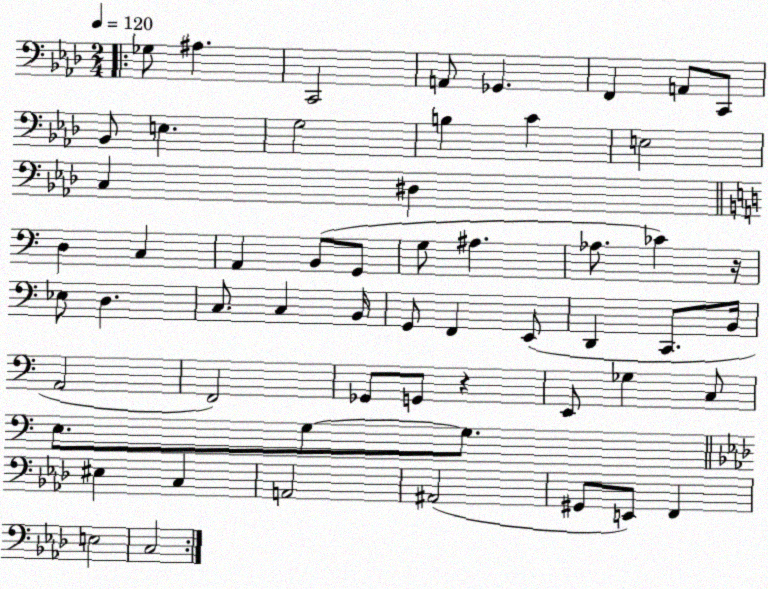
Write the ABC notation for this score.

X:1
T:
M:2/4
L:1/8
Q:1/4=120
K:Ab clef=bass
|: _G, ^A,3 | C,,4 | =A,, _G,,3 | F,,2 =A,, C,, |
B,, =E,3 | G,4 | =B,2 C2 | =E,4 |
C,2 ^D,2 ||
K:Am clef=bass
D,2 C,2 | A,,2 (B,, G,, | G, ^A,3 | _A,3/2 _C2) z/2 |
_E, D,3 | C,3/2 C,2 B,,/2 | G,, F,,2 (E,, | D,,2 C,,3/2 B,,/2 |
A,,4 | F,,4) | _G,, =G,, z2 | E,, _G,2 C, |
E,3/2 G,- G,3/2 ||
K:Fm clef=bass
^E,2 C,2 | =A,,4 | (^A,,4 | ^G,, =E,,) F,,2 |
=E,4 | C,4 :|